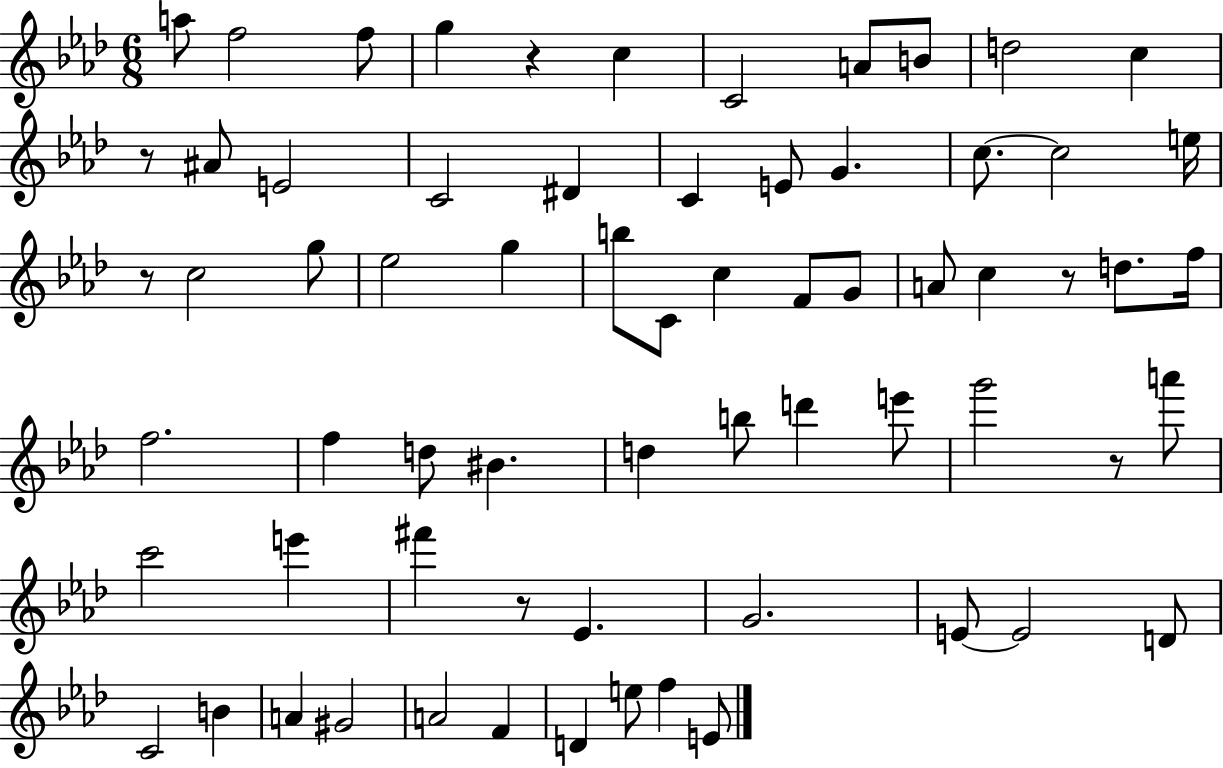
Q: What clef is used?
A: treble